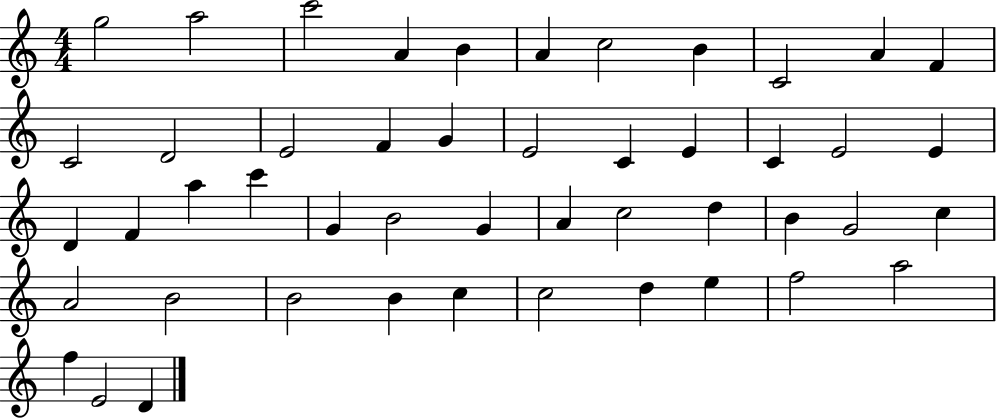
{
  \clef treble
  \numericTimeSignature
  \time 4/4
  \key c \major
  g''2 a''2 | c'''2 a'4 b'4 | a'4 c''2 b'4 | c'2 a'4 f'4 | \break c'2 d'2 | e'2 f'4 g'4 | e'2 c'4 e'4 | c'4 e'2 e'4 | \break d'4 f'4 a''4 c'''4 | g'4 b'2 g'4 | a'4 c''2 d''4 | b'4 g'2 c''4 | \break a'2 b'2 | b'2 b'4 c''4 | c''2 d''4 e''4 | f''2 a''2 | \break f''4 e'2 d'4 | \bar "|."
}